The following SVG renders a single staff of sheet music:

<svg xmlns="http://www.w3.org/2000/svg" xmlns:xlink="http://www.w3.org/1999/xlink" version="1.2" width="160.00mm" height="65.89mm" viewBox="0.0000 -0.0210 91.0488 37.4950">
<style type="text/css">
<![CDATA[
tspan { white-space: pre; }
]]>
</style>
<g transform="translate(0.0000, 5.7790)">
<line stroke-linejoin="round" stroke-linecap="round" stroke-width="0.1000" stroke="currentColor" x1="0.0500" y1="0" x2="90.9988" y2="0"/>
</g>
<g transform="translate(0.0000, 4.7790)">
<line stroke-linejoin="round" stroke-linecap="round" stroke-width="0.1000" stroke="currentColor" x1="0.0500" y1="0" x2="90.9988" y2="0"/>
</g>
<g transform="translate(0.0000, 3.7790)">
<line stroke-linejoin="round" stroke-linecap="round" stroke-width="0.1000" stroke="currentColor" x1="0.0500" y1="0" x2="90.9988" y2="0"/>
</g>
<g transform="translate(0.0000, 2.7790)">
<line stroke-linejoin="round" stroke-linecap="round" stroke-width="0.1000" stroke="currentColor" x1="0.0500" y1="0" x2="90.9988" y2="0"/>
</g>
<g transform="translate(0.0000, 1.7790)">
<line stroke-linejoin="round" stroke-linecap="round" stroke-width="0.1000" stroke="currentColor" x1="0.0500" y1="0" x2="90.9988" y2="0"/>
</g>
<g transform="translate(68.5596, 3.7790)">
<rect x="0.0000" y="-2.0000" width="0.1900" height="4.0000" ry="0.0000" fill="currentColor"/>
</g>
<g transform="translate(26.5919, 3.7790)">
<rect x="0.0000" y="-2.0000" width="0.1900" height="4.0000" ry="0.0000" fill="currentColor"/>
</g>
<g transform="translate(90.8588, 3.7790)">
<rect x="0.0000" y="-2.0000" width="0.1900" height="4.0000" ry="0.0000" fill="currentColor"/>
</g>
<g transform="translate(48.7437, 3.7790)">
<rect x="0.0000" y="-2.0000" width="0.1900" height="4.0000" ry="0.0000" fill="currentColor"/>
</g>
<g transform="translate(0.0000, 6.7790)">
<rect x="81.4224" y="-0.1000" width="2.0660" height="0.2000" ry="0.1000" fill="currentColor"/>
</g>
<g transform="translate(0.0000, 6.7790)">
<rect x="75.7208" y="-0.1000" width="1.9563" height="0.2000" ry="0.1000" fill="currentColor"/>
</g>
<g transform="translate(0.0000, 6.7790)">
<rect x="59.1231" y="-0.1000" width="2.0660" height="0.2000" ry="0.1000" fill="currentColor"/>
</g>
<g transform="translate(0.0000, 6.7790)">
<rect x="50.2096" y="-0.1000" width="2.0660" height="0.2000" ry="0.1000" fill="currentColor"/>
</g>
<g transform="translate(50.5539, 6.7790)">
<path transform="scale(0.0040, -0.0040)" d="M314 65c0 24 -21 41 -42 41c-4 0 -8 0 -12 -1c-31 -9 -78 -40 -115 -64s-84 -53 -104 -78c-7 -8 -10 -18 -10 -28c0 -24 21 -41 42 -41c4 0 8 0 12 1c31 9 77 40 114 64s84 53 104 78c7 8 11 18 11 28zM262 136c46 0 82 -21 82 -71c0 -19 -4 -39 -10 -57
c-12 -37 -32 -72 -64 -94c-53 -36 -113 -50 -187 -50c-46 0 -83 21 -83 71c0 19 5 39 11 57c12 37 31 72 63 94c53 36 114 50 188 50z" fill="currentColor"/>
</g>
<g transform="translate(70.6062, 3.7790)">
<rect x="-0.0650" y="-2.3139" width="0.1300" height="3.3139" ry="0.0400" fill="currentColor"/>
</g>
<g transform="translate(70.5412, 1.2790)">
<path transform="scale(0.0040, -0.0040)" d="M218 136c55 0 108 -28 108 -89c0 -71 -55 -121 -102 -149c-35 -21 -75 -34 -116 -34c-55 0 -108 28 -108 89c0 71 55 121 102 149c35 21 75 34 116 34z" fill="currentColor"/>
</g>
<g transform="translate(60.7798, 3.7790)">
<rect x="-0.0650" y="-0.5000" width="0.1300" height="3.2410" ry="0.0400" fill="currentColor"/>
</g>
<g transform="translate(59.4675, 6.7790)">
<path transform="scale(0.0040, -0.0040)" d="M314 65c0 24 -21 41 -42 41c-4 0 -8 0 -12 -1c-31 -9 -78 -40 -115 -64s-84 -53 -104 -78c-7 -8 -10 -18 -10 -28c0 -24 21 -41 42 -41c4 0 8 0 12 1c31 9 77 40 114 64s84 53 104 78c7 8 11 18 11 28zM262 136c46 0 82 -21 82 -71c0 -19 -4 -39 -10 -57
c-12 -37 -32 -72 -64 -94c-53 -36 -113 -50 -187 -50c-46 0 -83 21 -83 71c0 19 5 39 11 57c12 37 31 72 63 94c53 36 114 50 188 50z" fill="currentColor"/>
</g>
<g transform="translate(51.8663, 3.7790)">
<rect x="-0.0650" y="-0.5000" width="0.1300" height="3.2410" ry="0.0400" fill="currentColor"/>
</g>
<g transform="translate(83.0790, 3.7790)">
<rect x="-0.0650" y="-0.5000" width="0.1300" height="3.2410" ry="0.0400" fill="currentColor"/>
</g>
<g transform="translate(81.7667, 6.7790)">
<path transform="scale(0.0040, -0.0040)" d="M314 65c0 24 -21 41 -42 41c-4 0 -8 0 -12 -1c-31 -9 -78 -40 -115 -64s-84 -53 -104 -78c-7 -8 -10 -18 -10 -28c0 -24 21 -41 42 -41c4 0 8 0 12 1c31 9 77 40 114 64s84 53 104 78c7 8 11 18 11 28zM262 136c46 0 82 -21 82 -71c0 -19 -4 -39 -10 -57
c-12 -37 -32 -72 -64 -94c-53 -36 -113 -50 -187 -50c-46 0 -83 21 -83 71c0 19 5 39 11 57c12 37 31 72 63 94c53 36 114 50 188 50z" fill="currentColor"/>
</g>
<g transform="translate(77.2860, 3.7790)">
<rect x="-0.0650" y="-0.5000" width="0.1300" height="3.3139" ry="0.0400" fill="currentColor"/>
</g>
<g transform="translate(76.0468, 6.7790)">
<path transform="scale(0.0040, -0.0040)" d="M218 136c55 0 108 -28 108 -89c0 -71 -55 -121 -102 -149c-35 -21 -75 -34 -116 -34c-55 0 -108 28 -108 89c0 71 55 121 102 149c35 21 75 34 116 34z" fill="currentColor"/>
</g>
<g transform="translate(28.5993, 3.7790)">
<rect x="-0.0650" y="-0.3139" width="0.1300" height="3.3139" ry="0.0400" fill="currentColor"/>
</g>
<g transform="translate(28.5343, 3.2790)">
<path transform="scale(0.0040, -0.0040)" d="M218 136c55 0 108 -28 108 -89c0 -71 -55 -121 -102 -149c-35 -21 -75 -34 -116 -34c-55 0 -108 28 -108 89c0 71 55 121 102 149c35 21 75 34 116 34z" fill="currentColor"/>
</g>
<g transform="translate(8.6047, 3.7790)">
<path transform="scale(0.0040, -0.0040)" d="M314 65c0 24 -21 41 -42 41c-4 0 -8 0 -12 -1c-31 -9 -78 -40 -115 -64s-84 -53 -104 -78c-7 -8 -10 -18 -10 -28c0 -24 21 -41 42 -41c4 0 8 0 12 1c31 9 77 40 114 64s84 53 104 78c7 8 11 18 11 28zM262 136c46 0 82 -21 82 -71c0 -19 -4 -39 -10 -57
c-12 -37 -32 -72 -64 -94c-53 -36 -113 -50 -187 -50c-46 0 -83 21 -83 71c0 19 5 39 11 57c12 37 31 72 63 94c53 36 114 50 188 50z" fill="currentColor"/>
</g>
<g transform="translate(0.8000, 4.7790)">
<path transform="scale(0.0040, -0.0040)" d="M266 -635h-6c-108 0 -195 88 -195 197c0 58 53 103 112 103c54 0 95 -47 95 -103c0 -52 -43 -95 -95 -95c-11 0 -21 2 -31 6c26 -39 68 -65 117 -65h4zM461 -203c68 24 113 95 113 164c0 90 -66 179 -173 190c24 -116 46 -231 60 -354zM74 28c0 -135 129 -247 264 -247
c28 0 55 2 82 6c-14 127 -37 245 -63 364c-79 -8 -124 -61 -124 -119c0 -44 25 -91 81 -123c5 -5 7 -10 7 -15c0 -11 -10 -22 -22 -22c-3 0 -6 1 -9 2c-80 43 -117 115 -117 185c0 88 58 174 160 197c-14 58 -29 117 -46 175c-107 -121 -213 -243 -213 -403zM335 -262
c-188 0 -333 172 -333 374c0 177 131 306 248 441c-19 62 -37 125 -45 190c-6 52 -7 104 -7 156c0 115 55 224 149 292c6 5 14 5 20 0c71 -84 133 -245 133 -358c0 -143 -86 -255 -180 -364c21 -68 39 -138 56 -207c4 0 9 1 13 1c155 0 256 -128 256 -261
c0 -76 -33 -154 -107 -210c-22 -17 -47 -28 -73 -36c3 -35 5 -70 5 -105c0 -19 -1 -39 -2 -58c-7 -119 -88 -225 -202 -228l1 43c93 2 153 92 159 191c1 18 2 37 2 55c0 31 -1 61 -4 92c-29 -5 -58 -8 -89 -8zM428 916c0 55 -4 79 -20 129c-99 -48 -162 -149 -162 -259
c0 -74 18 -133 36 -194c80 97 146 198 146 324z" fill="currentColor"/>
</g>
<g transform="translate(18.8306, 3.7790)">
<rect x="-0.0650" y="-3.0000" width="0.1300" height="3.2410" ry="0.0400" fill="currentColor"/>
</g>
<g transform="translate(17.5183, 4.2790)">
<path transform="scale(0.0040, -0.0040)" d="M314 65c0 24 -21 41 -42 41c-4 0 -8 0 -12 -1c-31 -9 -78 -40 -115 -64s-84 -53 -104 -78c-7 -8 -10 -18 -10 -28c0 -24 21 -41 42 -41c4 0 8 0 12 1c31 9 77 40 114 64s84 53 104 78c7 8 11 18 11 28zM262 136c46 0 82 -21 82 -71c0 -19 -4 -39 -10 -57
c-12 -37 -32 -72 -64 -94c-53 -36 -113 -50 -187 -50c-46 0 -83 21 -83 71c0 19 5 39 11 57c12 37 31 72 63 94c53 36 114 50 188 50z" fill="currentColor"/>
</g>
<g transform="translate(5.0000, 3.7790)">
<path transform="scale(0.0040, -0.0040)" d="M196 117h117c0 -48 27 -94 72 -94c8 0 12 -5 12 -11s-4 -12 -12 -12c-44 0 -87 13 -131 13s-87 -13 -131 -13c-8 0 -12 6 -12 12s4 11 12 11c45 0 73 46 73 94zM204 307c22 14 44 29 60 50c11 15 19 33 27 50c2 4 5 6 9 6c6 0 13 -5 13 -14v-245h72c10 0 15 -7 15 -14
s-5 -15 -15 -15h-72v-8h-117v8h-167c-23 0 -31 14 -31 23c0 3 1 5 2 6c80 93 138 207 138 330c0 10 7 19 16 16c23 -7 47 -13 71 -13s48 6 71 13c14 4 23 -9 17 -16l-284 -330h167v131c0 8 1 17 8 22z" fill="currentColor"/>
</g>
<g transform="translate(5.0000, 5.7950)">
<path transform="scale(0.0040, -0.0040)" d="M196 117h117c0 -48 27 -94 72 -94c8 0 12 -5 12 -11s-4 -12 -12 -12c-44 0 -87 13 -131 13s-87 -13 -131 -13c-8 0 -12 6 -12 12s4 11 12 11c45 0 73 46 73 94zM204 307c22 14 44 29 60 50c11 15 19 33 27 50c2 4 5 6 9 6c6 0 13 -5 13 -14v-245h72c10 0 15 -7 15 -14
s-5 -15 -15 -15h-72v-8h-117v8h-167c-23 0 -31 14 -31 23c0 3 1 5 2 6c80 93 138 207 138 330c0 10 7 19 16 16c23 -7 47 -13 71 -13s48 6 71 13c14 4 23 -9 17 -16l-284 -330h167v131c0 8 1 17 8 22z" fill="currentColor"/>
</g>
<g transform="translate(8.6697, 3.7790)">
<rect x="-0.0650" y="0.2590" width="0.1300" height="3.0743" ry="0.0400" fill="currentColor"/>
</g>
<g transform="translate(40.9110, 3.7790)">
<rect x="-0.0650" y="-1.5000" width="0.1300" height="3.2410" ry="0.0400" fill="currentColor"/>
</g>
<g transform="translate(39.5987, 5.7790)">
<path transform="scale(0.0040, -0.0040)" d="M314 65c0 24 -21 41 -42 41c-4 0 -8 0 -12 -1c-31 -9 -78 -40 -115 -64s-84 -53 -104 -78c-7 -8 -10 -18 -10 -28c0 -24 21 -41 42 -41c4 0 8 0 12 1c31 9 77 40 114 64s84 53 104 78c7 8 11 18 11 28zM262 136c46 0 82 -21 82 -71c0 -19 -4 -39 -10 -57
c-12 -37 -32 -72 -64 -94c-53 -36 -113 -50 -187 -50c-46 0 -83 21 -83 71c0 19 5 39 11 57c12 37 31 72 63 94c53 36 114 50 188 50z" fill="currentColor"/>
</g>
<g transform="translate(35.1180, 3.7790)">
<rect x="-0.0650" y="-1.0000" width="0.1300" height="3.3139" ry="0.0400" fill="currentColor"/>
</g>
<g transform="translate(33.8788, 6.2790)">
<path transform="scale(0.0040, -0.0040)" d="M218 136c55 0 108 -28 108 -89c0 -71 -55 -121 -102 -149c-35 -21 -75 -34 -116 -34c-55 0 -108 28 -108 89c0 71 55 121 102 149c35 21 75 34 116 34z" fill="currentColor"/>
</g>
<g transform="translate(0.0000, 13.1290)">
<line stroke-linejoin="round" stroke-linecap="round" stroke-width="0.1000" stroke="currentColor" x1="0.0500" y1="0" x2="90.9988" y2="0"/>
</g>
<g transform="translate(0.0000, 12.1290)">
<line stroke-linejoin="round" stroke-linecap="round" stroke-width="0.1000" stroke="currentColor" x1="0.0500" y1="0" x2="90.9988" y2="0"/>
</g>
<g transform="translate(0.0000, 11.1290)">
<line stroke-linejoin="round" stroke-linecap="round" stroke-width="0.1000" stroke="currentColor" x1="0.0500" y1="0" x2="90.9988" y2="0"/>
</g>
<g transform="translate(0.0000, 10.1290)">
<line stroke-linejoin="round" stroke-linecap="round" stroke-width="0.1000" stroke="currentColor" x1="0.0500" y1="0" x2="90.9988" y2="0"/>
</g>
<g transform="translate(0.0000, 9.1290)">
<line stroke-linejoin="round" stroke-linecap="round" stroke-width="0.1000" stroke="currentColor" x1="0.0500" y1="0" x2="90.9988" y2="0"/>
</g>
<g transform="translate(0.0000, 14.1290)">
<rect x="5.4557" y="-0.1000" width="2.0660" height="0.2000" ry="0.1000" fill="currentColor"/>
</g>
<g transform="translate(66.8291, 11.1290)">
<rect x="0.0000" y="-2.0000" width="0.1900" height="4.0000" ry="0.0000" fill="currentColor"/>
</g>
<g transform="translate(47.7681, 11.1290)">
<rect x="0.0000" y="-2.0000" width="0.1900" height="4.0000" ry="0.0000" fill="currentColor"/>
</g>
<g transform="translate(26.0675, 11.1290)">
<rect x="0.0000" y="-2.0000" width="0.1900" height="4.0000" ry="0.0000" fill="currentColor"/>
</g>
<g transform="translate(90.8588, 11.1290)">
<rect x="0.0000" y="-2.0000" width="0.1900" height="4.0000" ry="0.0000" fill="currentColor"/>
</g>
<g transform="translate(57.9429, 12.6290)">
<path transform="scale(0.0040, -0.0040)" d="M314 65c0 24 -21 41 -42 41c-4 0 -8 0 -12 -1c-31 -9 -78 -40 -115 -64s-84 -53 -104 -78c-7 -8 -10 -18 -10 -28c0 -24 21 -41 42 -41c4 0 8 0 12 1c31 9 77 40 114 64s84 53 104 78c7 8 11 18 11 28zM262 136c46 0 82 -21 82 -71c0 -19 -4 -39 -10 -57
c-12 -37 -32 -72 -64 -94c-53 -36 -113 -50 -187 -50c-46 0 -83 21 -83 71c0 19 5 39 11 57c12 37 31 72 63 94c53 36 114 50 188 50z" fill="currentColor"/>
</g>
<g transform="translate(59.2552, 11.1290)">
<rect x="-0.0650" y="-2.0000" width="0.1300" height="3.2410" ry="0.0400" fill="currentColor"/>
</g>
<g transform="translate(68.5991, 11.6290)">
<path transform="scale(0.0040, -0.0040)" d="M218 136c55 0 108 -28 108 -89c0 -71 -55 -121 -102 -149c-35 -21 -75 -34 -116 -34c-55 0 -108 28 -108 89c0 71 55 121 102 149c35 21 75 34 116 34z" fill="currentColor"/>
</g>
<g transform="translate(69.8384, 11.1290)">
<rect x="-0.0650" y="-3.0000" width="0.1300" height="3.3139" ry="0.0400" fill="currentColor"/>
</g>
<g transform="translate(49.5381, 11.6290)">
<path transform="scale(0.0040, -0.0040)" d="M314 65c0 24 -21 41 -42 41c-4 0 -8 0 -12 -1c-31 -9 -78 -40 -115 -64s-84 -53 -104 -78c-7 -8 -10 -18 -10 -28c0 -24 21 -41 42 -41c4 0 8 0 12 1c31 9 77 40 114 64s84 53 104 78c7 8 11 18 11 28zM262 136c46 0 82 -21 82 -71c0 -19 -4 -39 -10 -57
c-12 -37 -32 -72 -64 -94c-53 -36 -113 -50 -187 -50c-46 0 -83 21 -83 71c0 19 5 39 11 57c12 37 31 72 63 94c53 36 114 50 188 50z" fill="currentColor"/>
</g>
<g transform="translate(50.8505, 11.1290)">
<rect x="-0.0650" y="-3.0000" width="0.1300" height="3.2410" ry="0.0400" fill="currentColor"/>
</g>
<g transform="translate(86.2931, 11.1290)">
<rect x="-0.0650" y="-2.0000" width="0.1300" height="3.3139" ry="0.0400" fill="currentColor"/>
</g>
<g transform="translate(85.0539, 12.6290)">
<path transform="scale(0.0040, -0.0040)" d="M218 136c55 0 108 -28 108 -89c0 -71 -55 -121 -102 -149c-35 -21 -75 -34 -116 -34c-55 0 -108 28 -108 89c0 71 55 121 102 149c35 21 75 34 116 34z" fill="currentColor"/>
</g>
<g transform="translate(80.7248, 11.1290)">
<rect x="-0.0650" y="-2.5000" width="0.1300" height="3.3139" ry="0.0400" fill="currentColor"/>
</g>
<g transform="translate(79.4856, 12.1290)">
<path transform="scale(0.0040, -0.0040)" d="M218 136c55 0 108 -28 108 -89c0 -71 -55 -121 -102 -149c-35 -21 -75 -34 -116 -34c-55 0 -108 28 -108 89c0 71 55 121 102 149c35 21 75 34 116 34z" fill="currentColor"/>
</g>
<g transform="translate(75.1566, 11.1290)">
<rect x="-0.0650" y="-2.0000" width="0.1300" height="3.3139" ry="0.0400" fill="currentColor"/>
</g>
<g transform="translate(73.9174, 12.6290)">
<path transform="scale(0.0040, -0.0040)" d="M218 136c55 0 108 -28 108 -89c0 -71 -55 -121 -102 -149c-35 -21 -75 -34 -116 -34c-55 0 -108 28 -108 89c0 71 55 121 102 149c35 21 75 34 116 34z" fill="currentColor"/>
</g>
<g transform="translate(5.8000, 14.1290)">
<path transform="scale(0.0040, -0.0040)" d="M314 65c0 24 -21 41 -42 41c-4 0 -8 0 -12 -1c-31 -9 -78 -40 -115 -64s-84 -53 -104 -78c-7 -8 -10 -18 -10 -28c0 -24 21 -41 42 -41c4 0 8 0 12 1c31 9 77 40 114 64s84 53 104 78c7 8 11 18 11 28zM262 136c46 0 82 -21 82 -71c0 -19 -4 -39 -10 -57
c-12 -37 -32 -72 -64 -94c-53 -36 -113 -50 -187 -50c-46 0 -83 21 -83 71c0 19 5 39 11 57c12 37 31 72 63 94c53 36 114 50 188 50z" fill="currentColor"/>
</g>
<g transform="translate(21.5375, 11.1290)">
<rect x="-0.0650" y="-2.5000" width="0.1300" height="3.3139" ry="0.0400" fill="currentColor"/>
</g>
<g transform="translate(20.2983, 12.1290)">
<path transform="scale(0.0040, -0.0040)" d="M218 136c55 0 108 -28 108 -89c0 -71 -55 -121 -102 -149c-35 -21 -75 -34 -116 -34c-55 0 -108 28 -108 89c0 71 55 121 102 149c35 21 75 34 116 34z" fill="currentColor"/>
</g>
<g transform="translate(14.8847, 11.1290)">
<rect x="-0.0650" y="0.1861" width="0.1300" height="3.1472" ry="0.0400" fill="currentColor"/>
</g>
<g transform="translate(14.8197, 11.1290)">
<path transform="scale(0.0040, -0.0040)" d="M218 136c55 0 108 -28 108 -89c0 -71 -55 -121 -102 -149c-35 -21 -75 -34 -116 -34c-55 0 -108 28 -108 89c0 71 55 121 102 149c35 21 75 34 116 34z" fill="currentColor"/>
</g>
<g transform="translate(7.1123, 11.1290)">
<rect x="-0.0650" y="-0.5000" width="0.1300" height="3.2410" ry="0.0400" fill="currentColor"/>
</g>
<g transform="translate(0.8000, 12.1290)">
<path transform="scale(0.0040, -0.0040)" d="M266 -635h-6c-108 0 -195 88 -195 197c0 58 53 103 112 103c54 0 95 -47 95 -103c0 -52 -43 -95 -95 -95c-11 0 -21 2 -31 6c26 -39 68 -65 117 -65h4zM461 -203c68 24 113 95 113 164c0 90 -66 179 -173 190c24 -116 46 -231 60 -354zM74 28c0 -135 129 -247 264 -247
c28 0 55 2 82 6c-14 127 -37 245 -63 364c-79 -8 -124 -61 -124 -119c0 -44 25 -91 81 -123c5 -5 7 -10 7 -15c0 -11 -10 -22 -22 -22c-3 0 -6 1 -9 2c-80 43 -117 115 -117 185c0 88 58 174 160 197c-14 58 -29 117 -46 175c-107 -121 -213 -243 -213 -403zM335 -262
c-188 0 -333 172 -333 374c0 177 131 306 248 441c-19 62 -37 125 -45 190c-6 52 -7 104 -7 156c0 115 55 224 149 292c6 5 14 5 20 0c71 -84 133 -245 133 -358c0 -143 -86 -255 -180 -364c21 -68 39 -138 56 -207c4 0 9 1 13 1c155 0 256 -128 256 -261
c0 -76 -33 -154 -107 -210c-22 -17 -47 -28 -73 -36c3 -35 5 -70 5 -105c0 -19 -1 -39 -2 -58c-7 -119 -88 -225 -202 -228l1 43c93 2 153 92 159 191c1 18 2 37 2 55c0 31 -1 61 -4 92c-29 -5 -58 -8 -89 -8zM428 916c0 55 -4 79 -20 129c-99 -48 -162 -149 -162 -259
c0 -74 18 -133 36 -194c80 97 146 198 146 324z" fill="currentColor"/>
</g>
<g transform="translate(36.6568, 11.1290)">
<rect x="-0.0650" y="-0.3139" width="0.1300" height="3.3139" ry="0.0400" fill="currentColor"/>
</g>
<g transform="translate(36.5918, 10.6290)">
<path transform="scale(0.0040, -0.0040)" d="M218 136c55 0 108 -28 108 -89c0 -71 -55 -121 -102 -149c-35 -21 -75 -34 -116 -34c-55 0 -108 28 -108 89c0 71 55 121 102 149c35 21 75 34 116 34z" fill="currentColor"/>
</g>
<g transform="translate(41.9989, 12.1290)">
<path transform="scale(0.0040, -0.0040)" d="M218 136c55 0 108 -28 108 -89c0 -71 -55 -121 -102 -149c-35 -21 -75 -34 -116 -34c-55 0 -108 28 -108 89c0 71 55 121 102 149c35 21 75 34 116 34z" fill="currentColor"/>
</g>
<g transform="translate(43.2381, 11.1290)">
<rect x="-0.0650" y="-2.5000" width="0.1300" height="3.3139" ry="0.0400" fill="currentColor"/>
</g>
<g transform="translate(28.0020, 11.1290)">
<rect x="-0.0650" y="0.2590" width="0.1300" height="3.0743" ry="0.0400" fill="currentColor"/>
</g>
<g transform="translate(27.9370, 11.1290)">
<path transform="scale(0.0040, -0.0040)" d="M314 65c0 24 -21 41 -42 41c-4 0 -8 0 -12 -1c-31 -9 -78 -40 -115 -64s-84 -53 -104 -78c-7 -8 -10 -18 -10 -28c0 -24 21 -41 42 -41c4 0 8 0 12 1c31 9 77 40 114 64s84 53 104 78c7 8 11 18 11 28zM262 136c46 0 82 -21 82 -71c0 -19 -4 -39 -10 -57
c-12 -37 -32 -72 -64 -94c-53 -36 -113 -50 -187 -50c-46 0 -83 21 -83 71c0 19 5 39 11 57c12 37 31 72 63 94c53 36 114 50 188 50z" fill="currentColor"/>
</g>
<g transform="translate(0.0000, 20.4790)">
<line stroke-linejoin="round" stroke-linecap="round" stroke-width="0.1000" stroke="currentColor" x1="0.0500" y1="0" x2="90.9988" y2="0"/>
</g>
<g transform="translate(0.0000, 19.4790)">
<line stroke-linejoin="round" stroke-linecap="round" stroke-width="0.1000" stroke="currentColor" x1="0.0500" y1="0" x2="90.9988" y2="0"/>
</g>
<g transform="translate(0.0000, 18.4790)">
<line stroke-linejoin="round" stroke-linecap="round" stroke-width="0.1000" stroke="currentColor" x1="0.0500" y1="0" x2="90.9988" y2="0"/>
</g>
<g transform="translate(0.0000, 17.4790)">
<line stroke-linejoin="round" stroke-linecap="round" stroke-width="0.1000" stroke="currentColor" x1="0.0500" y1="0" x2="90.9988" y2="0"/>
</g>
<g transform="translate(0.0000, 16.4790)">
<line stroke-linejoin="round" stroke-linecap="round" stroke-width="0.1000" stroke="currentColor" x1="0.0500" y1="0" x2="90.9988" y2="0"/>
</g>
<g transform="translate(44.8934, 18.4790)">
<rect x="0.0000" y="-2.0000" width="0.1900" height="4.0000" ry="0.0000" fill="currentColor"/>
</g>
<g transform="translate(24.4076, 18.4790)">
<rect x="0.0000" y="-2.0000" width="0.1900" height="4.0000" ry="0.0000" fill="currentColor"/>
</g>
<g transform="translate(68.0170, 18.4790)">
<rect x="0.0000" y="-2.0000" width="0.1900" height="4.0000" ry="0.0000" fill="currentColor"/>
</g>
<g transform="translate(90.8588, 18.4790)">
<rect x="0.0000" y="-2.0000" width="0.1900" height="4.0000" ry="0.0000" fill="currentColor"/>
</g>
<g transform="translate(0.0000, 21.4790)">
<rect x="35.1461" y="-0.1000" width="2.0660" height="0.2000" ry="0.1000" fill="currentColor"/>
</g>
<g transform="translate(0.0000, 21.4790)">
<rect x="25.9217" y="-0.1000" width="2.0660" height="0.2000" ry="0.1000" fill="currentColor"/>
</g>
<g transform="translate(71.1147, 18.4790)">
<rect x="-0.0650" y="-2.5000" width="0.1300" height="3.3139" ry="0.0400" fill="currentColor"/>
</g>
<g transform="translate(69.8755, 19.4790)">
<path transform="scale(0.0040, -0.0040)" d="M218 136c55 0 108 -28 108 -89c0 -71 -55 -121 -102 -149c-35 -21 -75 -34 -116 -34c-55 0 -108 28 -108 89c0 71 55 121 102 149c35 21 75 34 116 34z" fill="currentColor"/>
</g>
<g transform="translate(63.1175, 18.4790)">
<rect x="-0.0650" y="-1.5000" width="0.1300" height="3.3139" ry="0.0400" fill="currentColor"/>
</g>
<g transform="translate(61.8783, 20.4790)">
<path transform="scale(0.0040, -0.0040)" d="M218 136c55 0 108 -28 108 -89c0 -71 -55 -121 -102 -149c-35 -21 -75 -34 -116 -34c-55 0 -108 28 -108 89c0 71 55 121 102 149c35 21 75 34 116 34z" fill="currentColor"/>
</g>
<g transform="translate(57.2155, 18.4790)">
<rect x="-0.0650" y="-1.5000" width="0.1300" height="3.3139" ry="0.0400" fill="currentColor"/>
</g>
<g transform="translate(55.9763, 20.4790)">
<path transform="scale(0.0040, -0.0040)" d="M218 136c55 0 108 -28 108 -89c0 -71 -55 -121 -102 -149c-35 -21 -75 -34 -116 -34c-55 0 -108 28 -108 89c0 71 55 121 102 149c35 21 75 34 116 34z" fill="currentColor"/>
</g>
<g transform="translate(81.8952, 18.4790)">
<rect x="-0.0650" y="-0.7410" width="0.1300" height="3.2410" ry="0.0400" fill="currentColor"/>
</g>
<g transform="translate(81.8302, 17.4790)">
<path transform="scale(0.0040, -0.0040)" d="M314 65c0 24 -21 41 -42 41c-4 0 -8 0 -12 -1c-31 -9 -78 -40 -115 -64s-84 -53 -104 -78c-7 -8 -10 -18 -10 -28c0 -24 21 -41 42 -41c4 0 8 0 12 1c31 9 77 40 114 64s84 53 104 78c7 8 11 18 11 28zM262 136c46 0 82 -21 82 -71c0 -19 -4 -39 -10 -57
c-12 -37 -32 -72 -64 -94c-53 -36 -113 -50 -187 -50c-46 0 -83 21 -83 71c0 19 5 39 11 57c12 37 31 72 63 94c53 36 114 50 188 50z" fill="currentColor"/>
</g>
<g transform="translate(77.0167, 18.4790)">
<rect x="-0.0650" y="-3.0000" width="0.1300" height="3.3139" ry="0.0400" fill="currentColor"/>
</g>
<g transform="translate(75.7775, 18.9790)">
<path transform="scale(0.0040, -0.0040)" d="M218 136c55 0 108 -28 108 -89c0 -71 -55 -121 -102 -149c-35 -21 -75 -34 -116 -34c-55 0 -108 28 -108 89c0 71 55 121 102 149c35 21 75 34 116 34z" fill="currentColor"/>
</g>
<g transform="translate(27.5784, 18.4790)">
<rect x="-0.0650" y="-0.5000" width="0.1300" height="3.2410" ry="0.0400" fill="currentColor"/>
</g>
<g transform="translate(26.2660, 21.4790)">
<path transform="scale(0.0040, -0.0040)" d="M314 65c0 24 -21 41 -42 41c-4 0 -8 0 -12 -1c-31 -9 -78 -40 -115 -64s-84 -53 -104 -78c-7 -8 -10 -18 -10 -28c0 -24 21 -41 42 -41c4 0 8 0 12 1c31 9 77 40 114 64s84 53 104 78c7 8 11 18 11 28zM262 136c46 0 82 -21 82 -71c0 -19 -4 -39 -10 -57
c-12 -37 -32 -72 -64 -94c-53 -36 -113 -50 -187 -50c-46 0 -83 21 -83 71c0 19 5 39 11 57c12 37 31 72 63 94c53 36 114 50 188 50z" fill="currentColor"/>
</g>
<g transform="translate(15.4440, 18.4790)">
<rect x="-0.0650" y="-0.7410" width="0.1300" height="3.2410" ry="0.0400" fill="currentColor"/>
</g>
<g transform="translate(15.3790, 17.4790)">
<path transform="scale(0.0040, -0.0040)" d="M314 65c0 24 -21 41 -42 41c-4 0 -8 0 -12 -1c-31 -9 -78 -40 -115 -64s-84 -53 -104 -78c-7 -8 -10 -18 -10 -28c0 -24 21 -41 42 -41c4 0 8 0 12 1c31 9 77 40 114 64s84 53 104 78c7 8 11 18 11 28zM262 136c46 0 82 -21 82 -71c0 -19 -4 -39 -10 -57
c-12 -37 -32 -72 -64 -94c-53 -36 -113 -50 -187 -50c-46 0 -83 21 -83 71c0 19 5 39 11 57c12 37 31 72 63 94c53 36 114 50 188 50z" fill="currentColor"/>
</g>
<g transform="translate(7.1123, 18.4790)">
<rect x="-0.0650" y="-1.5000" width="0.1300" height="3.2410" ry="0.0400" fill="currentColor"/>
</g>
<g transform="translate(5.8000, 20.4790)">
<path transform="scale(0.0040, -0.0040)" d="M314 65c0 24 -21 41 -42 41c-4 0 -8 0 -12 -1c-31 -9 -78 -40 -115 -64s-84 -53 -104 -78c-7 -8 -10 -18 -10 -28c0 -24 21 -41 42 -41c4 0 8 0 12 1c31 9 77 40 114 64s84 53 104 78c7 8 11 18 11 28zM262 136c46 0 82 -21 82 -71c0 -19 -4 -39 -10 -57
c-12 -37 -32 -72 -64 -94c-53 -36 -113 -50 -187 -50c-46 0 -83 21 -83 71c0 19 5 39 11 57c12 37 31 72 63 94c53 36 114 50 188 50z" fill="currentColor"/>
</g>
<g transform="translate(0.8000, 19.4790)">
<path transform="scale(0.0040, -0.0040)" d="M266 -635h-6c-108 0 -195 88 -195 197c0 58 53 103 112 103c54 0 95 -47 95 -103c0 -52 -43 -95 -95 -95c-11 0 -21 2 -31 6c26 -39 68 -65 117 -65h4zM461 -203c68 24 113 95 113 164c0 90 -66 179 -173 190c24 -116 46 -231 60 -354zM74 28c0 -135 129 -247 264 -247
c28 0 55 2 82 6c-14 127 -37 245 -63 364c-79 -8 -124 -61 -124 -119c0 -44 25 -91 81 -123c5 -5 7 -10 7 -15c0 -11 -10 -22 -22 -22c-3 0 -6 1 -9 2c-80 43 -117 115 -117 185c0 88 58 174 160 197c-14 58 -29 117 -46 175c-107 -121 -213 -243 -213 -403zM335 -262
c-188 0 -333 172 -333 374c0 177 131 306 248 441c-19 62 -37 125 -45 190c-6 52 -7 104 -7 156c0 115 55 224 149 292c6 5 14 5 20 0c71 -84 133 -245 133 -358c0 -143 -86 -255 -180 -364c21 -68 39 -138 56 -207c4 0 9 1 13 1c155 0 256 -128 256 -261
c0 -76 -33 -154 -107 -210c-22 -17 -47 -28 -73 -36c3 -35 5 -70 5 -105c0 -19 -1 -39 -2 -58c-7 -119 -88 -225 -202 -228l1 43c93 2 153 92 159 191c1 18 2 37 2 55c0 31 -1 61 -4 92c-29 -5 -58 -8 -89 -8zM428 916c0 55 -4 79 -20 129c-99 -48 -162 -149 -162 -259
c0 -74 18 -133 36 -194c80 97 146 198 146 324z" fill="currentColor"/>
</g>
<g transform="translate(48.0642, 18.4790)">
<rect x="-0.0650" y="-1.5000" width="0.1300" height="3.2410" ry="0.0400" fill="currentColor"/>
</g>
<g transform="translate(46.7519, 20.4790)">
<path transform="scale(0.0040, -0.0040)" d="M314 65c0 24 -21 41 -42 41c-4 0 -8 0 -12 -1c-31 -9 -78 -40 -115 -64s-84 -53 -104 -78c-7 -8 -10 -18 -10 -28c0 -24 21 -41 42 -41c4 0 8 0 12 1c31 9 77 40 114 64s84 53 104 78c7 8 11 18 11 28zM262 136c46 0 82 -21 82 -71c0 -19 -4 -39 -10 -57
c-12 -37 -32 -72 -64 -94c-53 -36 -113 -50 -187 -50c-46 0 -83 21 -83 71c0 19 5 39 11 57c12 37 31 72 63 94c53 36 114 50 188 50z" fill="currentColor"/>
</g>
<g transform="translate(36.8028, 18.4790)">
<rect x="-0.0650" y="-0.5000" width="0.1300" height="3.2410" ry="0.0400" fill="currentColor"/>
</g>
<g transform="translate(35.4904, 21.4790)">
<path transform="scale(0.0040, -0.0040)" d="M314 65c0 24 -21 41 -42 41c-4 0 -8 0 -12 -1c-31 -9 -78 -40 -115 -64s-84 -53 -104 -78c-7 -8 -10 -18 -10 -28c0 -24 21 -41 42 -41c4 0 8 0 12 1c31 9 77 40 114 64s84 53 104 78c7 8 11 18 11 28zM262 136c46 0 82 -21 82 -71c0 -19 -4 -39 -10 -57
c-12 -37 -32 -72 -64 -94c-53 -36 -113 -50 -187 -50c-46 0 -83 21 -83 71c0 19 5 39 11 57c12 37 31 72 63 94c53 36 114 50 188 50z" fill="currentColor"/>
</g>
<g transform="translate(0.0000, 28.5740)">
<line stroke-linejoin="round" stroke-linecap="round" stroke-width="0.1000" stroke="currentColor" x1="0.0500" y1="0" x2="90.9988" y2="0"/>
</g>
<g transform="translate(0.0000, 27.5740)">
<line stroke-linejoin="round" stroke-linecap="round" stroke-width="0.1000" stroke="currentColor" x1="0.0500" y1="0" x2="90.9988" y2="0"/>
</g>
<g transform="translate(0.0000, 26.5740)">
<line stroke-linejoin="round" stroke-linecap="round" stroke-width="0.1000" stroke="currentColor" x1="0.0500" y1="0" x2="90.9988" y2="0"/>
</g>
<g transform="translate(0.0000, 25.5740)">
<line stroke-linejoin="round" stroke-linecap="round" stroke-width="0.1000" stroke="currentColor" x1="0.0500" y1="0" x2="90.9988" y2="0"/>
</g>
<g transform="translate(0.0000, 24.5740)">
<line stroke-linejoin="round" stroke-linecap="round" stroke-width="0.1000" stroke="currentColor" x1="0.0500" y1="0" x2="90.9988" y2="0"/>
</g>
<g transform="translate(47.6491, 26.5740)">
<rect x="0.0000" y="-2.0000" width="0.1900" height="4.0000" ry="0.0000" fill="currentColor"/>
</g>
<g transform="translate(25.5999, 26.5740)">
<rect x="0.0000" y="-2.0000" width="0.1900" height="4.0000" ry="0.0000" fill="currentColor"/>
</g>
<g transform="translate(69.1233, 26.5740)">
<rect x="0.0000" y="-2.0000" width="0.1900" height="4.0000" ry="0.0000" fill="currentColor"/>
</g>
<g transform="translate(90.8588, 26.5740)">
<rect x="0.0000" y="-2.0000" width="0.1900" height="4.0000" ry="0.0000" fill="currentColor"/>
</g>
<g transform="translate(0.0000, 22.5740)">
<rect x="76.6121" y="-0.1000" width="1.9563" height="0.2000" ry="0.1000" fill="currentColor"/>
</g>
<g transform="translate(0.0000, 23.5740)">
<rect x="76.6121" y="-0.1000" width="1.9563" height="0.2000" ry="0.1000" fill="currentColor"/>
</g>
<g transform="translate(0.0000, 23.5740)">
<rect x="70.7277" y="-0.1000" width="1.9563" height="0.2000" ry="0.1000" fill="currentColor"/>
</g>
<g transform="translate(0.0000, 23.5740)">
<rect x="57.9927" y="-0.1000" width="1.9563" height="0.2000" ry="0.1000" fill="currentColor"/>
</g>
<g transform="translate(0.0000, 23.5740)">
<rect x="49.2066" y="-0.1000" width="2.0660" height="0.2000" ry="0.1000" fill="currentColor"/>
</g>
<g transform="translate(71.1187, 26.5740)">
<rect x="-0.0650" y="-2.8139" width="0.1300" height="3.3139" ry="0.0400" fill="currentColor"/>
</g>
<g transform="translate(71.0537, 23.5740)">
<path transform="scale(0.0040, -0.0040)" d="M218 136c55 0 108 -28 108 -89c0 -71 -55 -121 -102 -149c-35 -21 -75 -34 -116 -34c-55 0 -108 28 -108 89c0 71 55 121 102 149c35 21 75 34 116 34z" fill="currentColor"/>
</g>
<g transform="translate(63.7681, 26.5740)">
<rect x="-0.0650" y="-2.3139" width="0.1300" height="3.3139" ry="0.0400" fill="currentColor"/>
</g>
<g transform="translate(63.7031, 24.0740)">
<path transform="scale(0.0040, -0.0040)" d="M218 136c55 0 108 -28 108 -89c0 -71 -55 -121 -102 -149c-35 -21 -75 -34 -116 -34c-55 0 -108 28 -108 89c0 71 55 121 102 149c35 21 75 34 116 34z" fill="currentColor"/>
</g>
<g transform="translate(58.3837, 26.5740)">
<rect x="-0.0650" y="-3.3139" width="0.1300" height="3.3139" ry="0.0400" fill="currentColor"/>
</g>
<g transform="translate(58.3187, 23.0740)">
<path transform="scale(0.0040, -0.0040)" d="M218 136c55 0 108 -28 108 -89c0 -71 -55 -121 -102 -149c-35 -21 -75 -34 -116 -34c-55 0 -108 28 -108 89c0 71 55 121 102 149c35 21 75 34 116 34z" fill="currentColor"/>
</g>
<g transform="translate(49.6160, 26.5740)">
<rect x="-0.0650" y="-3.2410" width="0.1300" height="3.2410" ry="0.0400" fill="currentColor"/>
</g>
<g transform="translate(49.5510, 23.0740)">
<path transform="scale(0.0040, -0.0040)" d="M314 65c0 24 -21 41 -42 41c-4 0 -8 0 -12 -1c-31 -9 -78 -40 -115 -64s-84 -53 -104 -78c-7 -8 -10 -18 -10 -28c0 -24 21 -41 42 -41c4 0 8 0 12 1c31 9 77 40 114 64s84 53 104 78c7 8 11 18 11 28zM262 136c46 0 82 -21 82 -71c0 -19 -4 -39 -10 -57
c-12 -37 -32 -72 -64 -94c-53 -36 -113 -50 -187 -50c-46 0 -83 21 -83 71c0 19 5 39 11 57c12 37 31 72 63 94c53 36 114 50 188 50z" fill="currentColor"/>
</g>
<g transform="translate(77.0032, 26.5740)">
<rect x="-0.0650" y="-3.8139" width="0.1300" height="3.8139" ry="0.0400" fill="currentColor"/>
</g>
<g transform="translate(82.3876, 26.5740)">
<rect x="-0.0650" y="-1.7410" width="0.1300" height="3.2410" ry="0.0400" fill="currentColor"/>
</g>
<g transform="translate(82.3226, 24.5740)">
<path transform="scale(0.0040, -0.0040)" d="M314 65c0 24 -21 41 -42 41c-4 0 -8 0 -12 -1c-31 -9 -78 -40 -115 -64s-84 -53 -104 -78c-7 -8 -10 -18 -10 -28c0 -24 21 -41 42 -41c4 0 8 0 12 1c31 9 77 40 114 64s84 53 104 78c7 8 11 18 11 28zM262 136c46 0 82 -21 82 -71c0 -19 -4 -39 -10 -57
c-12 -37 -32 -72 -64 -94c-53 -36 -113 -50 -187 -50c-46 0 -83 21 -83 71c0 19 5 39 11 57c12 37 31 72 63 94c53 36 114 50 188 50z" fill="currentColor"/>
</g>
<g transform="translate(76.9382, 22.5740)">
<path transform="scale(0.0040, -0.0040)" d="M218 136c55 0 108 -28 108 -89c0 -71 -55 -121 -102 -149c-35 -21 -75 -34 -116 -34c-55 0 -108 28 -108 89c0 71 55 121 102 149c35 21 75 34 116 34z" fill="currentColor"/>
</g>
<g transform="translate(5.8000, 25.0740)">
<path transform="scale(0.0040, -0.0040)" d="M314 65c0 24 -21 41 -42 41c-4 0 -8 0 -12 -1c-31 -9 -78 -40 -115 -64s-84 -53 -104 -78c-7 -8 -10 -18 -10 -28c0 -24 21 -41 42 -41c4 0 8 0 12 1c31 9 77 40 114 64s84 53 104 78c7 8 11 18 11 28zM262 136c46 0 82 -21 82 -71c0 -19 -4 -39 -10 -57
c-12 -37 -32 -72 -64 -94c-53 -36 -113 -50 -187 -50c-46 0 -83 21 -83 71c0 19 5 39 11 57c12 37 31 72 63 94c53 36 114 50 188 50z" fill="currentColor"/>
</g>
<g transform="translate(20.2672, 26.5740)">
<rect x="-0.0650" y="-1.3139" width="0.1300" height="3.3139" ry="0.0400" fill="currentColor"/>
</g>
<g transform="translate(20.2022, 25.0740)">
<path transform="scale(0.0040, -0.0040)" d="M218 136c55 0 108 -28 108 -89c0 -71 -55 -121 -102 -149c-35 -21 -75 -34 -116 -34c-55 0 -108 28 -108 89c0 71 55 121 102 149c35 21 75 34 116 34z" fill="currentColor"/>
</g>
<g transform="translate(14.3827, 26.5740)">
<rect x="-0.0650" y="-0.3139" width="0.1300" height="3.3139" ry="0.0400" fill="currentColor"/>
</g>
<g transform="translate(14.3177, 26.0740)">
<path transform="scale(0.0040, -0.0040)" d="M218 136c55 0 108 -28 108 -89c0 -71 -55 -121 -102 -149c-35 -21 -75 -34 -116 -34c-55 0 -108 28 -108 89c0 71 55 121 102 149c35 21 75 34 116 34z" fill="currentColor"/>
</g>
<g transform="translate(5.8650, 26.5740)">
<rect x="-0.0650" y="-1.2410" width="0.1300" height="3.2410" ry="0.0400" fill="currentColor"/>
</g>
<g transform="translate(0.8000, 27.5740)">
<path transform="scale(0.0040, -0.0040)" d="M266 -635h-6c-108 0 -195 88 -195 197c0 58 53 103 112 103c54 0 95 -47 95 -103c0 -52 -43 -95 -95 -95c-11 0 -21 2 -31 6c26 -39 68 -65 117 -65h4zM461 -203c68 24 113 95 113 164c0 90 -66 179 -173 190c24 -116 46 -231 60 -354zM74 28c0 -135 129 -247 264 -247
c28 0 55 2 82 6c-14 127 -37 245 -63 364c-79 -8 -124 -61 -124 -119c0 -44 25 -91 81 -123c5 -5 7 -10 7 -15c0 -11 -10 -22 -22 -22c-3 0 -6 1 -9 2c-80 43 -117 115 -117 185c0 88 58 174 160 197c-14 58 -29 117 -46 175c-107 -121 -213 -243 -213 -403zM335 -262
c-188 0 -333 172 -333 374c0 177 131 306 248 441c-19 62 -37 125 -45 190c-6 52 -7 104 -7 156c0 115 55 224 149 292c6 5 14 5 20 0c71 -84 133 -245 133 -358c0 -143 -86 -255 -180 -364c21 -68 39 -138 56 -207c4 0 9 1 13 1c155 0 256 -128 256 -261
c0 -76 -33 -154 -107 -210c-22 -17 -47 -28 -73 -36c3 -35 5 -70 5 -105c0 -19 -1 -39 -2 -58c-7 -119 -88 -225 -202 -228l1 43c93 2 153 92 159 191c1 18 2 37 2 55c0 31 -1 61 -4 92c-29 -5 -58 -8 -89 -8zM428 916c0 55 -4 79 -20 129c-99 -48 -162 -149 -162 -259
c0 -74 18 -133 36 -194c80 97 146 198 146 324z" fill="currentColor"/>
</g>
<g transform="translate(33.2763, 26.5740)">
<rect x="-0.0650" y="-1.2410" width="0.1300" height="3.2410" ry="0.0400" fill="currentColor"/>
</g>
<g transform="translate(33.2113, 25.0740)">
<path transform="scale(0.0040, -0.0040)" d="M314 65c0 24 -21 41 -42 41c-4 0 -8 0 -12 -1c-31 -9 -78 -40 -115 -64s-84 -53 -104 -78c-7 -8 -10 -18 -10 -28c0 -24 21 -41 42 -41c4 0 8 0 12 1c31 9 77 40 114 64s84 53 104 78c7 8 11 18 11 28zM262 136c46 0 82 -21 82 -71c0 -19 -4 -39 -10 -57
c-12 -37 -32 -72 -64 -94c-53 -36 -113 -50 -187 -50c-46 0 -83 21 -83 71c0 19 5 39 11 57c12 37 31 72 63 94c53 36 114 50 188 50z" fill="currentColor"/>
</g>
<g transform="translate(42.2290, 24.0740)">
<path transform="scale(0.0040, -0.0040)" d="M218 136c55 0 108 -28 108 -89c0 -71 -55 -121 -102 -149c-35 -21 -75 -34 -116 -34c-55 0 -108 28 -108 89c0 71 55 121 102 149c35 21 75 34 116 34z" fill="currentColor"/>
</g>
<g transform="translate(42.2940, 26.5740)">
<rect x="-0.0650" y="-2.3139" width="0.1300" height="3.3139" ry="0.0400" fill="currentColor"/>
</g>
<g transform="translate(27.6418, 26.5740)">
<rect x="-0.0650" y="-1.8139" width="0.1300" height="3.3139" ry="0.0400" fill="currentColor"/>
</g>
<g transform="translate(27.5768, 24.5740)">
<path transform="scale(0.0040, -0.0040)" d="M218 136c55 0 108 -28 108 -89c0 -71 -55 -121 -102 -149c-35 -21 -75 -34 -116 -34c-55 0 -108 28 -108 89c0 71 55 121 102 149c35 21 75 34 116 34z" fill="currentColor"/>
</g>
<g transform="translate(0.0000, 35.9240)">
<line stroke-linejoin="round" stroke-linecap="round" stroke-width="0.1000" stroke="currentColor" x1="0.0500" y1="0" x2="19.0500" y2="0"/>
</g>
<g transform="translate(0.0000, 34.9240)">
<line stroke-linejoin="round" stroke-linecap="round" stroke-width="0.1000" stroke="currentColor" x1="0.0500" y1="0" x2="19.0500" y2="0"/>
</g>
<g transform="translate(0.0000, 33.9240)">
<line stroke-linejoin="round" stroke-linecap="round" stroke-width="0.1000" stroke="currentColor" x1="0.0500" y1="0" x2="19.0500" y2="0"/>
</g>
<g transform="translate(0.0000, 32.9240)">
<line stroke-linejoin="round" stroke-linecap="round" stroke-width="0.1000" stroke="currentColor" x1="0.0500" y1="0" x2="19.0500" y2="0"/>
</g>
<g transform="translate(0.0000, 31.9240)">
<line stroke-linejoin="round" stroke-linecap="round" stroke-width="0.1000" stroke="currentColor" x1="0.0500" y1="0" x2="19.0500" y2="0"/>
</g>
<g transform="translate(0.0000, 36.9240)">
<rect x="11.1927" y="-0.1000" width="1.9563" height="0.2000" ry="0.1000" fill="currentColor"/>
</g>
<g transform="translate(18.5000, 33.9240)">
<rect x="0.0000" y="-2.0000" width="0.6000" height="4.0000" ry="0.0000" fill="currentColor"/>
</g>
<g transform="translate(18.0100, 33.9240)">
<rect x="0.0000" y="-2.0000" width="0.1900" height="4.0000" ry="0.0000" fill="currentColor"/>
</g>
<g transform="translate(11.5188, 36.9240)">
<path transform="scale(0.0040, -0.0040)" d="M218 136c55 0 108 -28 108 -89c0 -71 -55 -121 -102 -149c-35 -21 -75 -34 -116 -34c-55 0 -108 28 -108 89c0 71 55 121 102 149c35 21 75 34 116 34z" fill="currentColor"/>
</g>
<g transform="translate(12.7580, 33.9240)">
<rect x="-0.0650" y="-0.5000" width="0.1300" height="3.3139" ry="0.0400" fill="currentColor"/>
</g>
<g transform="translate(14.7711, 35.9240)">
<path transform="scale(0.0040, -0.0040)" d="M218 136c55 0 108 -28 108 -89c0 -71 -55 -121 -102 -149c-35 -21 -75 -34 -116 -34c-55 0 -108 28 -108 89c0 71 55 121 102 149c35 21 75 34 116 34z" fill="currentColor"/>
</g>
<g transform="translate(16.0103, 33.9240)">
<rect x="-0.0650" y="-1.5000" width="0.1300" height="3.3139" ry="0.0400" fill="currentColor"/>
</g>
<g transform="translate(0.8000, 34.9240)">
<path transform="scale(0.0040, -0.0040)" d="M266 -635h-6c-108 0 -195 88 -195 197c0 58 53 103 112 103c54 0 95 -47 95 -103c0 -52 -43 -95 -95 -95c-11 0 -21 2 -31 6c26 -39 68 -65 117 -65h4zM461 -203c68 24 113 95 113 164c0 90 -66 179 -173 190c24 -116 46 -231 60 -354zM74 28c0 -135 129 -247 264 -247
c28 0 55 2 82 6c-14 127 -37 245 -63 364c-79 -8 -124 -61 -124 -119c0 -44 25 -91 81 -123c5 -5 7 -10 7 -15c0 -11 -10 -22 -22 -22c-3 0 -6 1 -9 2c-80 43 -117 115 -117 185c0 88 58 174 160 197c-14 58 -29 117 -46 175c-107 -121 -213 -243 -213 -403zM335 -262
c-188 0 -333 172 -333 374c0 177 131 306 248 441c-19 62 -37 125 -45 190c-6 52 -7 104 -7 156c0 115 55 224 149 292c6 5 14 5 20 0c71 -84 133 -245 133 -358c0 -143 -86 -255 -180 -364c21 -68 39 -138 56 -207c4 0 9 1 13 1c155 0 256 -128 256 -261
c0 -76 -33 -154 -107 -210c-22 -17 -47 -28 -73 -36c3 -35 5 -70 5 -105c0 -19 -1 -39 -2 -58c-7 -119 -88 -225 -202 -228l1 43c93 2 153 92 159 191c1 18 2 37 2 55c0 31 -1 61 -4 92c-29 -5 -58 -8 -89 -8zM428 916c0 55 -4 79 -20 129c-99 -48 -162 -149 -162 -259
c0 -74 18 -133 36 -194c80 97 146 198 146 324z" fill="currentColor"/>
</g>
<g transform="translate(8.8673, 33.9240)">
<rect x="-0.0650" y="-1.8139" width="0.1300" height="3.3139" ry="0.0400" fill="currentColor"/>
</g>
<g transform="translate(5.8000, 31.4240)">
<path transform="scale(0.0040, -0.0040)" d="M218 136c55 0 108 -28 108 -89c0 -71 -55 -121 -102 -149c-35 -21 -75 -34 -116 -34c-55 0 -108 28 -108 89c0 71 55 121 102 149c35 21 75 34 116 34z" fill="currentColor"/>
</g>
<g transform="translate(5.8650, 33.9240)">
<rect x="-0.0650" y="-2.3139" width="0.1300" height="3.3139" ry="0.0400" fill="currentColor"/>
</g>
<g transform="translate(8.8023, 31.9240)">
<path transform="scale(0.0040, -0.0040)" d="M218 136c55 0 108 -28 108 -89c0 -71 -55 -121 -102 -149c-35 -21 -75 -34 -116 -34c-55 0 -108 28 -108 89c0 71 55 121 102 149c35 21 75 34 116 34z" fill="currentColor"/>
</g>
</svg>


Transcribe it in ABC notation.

X:1
T:
M:4/4
L:1/8
K:C
B4 A4 | c2 D2 E4 | C4 C4 | g2 C2 C4 |
C4 B2 G2 | B4 c2 G2 | A4 F4 | A2 F2 G2 F2 |
E4 d4 | C4 C4 | E4 E2 E2 | G2 A2 d4 |
e4 c2 e2 | f2 e4 g2 | b4 b2 g2 | a2 c'2 f4 |
g2 f2 C2 E2 |]